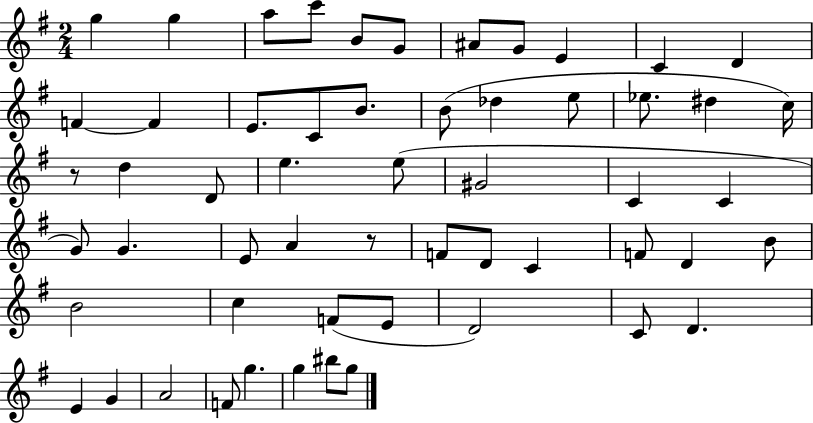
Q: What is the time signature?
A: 2/4